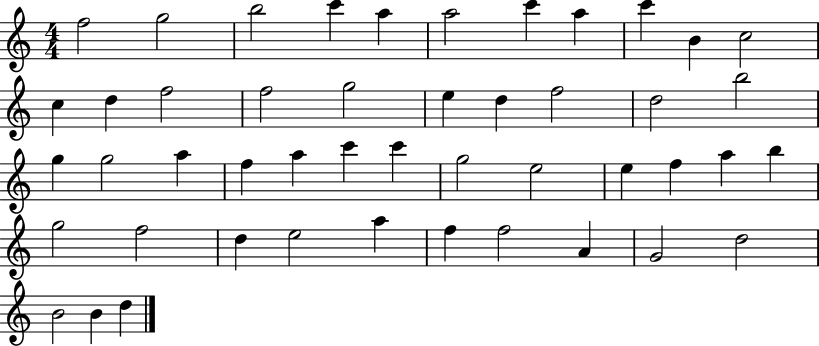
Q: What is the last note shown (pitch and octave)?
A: D5